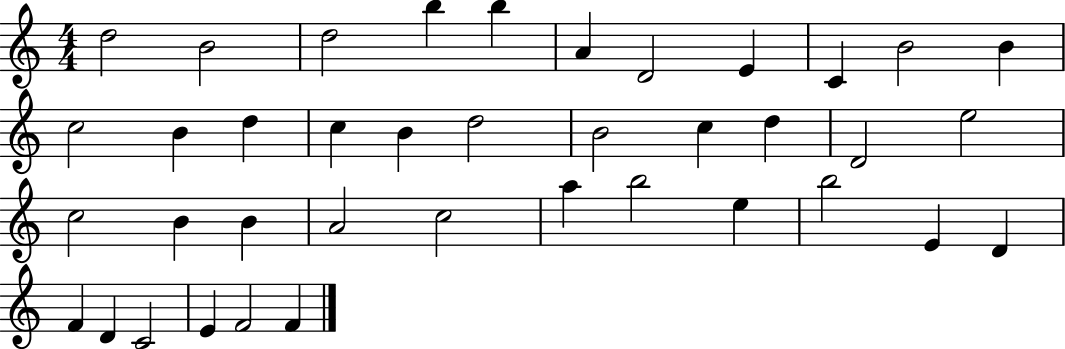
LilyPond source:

{
  \clef treble
  \numericTimeSignature
  \time 4/4
  \key c \major
  d''2 b'2 | d''2 b''4 b''4 | a'4 d'2 e'4 | c'4 b'2 b'4 | \break c''2 b'4 d''4 | c''4 b'4 d''2 | b'2 c''4 d''4 | d'2 e''2 | \break c''2 b'4 b'4 | a'2 c''2 | a''4 b''2 e''4 | b''2 e'4 d'4 | \break f'4 d'4 c'2 | e'4 f'2 f'4 | \bar "|."
}